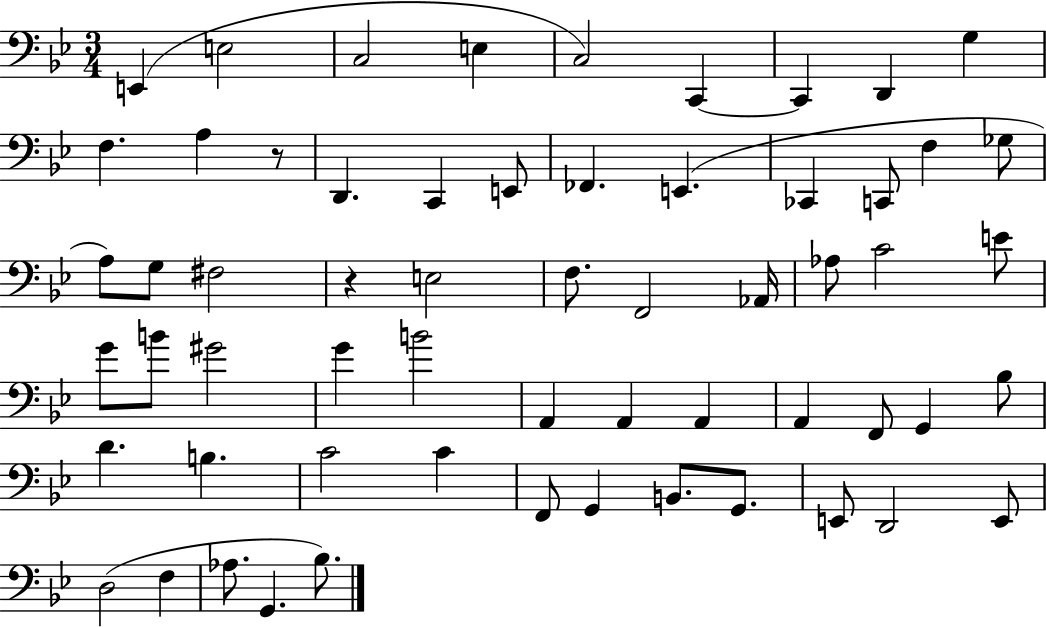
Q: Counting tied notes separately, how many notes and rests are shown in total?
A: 60